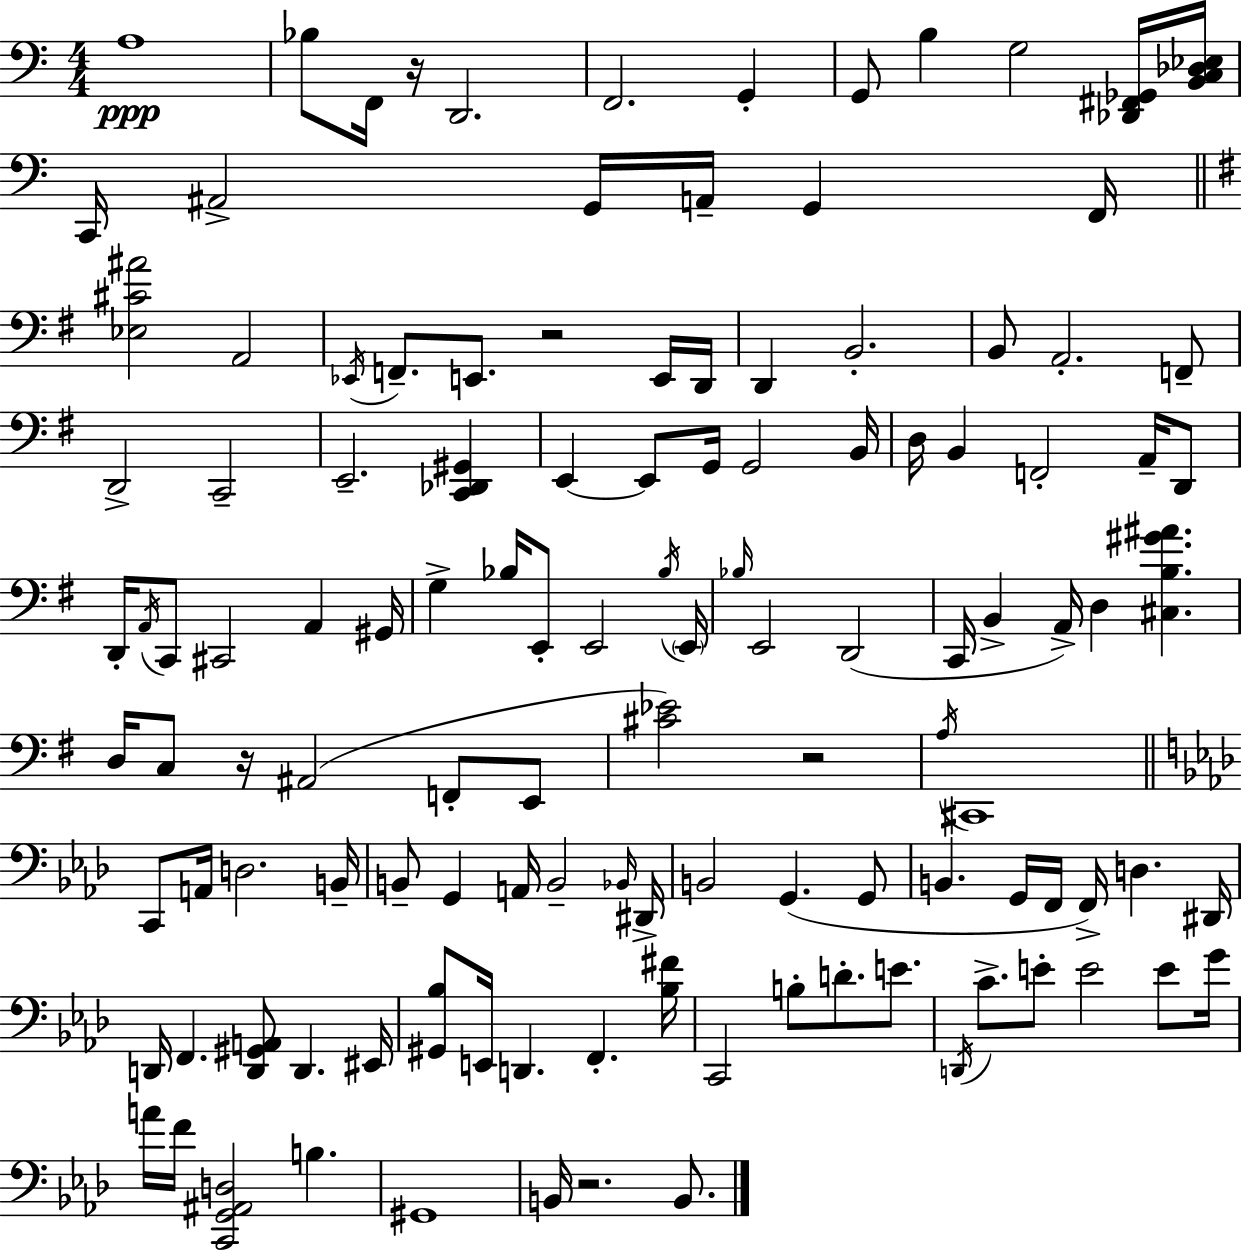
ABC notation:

X:1
T:
M:4/4
L:1/8
K:Am clef=bass
!ppp!A,8 | _B, F,,/2 z/2 D,,6 | F,,6 .G,,2 | G,, B,2 G,4 [_D,,^F,,_G,,]/2 [B,,C,_D,_E,]/2 |
C,,/2 !accent!^A,,4 G,,/2 !tenuto!=A,,/2 G,,2 F,,/2 ||
K:G clef=bass
[_E,^C^A]4 =A,,4 | {/_E,,/2} !tenuto!=F,,3/2 =E,,3/2 z4 =E,,/2 D,,/2 | D,,2 .B,,6 | B,, .A,,6 !tenuto!=F,, |
!accent!D,,4 !tenuto!C,,4 | !tenuto!E,,6 [C,,_D,,^G,,]2 | E,,2- E,, G,,/2 G,,4 B,,/2 | D,/2 B,,2 .=F,,4 !tenuto!A,,/2 D,, |
.D,,/2 {/A,,/2} C,, ^C,,4 A,,2 ^G,,/2 | !accent!G,2 _B,/2 .E,, E,,4 {/_B,/2} E,,/2 | {_B,/2} E,,4 (D,,4 | C,,/2 !accent!B,,2 !accent!A,,/2) D,2 [^C,B,^G^A]3 |
D,/2 C, z/2 (^A,,4 .=F,, E,, | [^C_E]4) z4 | {/A,/2} ^C,,8 ||
K:Ab clef=bass
C,, =A,,/2 =D,6 !tenuto!=B,,/2 | !tenuto!=B,, G,,2 =A,,/2 !tenuto!=B,,4 {_B,,/2} !accent!^D,,/2 | =B,,4 (G,,3 G,, | =B,,3 G,,/2 F,,/2 !accent!F,,/2) =D,3 ^D,,/2 |
=D,,/2 F,,3 [=D,,^G,,=A,,] =D,,3 ^E,,/2 | [^G,,B,] =E,,/2 =D,,3 .F,,3 [B,^F]/2 | C,,4 .=B, .=D3/2 =E3/2 | {/=D,,/2} !accent!C3/2 .=E =E4 =E G/2 |
=A/2 F/2 [C,,G,,^A,,=D,]4 =B,3 | ^G,,8 | =B,,/2 z6 =B,,3/2 |]